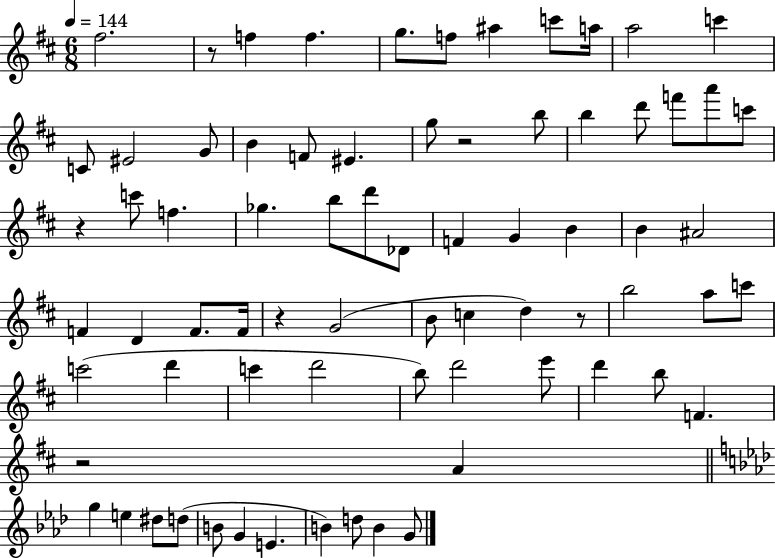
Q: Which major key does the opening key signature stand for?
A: D major